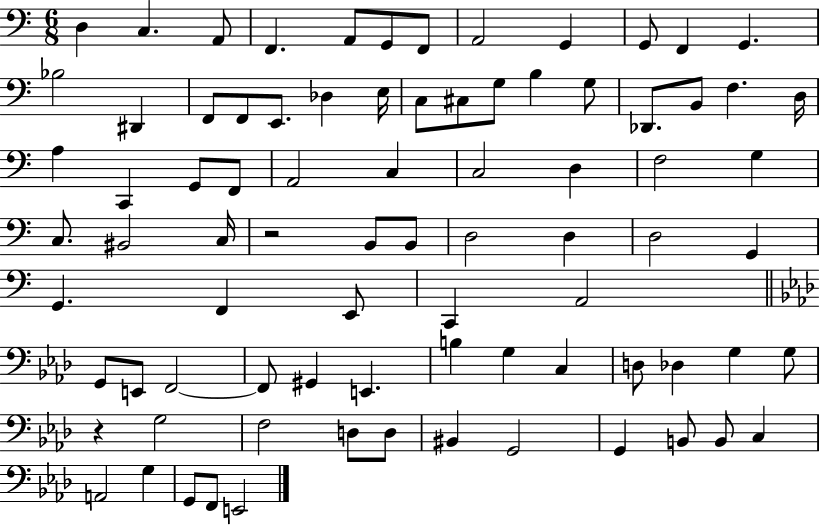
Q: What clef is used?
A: bass